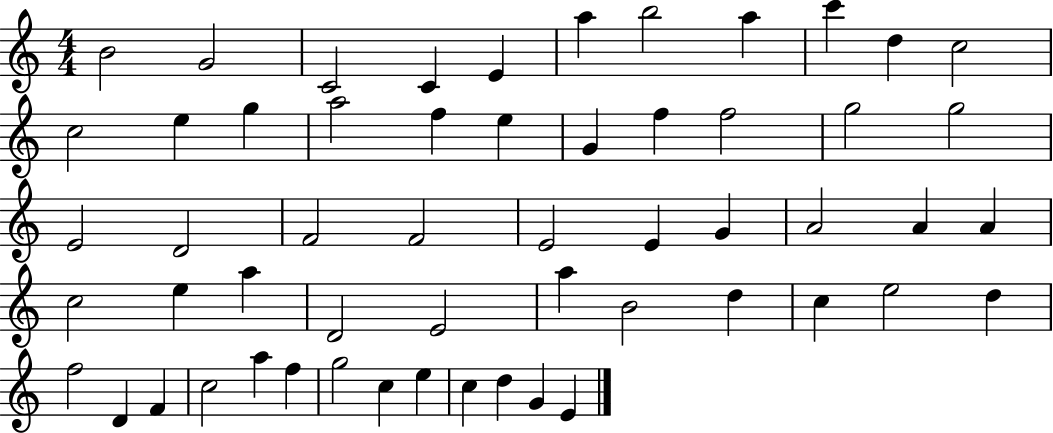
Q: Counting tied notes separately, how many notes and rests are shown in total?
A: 56